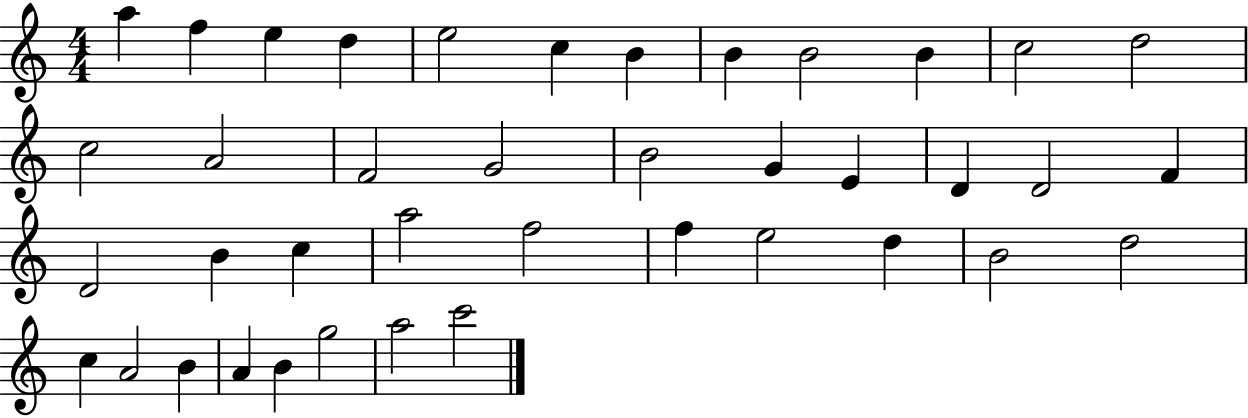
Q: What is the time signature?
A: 4/4